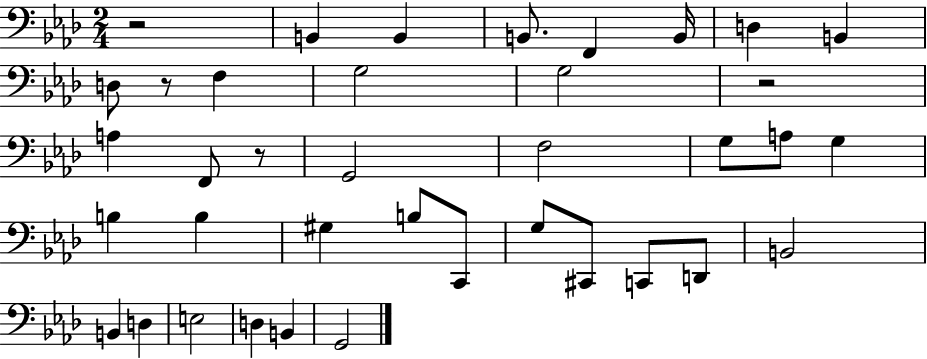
{
  \clef bass
  \numericTimeSignature
  \time 2/4
  \key aes \major
  r2 | b,4 b,4 | b,8. f,4 b,16 | d4 b,4 | \break d8 r8 f4 | g2 | g2 | r2 | \break a4 f,8 r8 | g,2 | f2 | g8 a8 g4 | \break b4 b4 | gis4 b8 c,8 | g8 cis,8 c,8 d,8 | b,2 | \break b,4 d4 | e2 | d4 b,4 | g,2 | \break \bar "|."
}